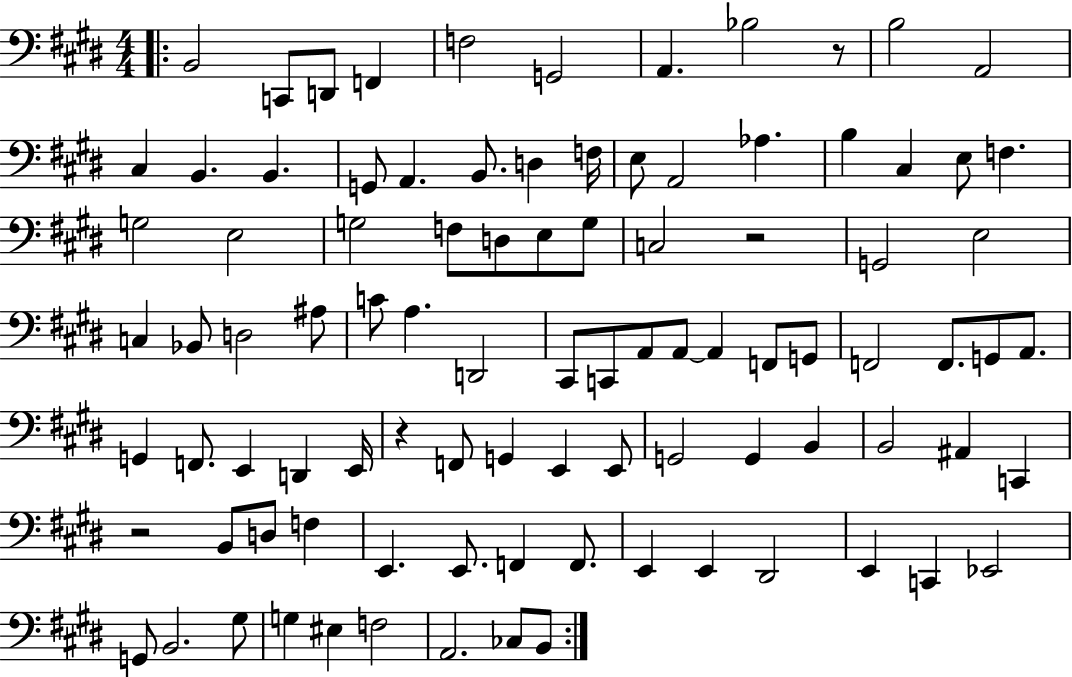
B2/h C2/e D2/e F2/q F3/h G2/h A2/q. Bb3/h R/e B3/h A2/h C#3/q B2/q. B2/q. G2/e A2/q. B2/e. D3/q F3/s E3/e A2/h Ab3/q. B3/q C#3/q E3/e F3/q. G3/h E3/h G3/h F3/e D3/e E3/e G3/e C3/h R/h G2/h E3/h C3/q Bb2/e D3/h A#3/e C4/e A3/q. D2/h C#2/e C2/e A2/e A2/e A2/q F2/e G2/e F2/h F2/e. G2/e A2/e. G2/q F2/e. E2/q D2/q E2/s R/q F2/e G2/q E2/q E2/e G2/h G2/q B2/q B2/h A#2/q C2/q R/h B2/e D3/e F3/q E2/q. E2/e. F2/q F2/e. E2/q E2/q D#2/h E2/q C2/q Eb2/h G2/e B2/h. G#3/e G3/q E#3/q F3/h A2/h. Cb3/e B2/e